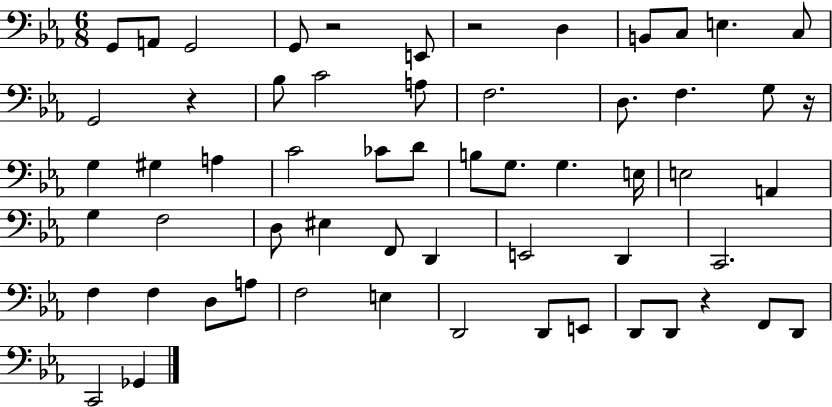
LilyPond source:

{
  \clef bass
  \numericTimeSignature
  \time 6/8
  \key ees \major
  g,8 a,8 g,2 | g,8 r2 e,8 | r2 d4 | b,8 c8 e4. c8 | \break g,2 r4 | bes8 c'2 a8 | f2. | d8. f4. g8 r16 | \break g4 gis4 a4 | c'2 ces'8 d'8 | b8 g8. g4. e16 | e2 a,4 | \break g4 f2 | d8 eis4 f,8 d,4 | e,2 d,4 | c,2. | \break f4 f4 d8 a8 | f2 e4 | d,2 d,8 e,8 | d,8 d,8 r4 f,8 d,8 | \break c,2 ges,4 | \bar "|."
}